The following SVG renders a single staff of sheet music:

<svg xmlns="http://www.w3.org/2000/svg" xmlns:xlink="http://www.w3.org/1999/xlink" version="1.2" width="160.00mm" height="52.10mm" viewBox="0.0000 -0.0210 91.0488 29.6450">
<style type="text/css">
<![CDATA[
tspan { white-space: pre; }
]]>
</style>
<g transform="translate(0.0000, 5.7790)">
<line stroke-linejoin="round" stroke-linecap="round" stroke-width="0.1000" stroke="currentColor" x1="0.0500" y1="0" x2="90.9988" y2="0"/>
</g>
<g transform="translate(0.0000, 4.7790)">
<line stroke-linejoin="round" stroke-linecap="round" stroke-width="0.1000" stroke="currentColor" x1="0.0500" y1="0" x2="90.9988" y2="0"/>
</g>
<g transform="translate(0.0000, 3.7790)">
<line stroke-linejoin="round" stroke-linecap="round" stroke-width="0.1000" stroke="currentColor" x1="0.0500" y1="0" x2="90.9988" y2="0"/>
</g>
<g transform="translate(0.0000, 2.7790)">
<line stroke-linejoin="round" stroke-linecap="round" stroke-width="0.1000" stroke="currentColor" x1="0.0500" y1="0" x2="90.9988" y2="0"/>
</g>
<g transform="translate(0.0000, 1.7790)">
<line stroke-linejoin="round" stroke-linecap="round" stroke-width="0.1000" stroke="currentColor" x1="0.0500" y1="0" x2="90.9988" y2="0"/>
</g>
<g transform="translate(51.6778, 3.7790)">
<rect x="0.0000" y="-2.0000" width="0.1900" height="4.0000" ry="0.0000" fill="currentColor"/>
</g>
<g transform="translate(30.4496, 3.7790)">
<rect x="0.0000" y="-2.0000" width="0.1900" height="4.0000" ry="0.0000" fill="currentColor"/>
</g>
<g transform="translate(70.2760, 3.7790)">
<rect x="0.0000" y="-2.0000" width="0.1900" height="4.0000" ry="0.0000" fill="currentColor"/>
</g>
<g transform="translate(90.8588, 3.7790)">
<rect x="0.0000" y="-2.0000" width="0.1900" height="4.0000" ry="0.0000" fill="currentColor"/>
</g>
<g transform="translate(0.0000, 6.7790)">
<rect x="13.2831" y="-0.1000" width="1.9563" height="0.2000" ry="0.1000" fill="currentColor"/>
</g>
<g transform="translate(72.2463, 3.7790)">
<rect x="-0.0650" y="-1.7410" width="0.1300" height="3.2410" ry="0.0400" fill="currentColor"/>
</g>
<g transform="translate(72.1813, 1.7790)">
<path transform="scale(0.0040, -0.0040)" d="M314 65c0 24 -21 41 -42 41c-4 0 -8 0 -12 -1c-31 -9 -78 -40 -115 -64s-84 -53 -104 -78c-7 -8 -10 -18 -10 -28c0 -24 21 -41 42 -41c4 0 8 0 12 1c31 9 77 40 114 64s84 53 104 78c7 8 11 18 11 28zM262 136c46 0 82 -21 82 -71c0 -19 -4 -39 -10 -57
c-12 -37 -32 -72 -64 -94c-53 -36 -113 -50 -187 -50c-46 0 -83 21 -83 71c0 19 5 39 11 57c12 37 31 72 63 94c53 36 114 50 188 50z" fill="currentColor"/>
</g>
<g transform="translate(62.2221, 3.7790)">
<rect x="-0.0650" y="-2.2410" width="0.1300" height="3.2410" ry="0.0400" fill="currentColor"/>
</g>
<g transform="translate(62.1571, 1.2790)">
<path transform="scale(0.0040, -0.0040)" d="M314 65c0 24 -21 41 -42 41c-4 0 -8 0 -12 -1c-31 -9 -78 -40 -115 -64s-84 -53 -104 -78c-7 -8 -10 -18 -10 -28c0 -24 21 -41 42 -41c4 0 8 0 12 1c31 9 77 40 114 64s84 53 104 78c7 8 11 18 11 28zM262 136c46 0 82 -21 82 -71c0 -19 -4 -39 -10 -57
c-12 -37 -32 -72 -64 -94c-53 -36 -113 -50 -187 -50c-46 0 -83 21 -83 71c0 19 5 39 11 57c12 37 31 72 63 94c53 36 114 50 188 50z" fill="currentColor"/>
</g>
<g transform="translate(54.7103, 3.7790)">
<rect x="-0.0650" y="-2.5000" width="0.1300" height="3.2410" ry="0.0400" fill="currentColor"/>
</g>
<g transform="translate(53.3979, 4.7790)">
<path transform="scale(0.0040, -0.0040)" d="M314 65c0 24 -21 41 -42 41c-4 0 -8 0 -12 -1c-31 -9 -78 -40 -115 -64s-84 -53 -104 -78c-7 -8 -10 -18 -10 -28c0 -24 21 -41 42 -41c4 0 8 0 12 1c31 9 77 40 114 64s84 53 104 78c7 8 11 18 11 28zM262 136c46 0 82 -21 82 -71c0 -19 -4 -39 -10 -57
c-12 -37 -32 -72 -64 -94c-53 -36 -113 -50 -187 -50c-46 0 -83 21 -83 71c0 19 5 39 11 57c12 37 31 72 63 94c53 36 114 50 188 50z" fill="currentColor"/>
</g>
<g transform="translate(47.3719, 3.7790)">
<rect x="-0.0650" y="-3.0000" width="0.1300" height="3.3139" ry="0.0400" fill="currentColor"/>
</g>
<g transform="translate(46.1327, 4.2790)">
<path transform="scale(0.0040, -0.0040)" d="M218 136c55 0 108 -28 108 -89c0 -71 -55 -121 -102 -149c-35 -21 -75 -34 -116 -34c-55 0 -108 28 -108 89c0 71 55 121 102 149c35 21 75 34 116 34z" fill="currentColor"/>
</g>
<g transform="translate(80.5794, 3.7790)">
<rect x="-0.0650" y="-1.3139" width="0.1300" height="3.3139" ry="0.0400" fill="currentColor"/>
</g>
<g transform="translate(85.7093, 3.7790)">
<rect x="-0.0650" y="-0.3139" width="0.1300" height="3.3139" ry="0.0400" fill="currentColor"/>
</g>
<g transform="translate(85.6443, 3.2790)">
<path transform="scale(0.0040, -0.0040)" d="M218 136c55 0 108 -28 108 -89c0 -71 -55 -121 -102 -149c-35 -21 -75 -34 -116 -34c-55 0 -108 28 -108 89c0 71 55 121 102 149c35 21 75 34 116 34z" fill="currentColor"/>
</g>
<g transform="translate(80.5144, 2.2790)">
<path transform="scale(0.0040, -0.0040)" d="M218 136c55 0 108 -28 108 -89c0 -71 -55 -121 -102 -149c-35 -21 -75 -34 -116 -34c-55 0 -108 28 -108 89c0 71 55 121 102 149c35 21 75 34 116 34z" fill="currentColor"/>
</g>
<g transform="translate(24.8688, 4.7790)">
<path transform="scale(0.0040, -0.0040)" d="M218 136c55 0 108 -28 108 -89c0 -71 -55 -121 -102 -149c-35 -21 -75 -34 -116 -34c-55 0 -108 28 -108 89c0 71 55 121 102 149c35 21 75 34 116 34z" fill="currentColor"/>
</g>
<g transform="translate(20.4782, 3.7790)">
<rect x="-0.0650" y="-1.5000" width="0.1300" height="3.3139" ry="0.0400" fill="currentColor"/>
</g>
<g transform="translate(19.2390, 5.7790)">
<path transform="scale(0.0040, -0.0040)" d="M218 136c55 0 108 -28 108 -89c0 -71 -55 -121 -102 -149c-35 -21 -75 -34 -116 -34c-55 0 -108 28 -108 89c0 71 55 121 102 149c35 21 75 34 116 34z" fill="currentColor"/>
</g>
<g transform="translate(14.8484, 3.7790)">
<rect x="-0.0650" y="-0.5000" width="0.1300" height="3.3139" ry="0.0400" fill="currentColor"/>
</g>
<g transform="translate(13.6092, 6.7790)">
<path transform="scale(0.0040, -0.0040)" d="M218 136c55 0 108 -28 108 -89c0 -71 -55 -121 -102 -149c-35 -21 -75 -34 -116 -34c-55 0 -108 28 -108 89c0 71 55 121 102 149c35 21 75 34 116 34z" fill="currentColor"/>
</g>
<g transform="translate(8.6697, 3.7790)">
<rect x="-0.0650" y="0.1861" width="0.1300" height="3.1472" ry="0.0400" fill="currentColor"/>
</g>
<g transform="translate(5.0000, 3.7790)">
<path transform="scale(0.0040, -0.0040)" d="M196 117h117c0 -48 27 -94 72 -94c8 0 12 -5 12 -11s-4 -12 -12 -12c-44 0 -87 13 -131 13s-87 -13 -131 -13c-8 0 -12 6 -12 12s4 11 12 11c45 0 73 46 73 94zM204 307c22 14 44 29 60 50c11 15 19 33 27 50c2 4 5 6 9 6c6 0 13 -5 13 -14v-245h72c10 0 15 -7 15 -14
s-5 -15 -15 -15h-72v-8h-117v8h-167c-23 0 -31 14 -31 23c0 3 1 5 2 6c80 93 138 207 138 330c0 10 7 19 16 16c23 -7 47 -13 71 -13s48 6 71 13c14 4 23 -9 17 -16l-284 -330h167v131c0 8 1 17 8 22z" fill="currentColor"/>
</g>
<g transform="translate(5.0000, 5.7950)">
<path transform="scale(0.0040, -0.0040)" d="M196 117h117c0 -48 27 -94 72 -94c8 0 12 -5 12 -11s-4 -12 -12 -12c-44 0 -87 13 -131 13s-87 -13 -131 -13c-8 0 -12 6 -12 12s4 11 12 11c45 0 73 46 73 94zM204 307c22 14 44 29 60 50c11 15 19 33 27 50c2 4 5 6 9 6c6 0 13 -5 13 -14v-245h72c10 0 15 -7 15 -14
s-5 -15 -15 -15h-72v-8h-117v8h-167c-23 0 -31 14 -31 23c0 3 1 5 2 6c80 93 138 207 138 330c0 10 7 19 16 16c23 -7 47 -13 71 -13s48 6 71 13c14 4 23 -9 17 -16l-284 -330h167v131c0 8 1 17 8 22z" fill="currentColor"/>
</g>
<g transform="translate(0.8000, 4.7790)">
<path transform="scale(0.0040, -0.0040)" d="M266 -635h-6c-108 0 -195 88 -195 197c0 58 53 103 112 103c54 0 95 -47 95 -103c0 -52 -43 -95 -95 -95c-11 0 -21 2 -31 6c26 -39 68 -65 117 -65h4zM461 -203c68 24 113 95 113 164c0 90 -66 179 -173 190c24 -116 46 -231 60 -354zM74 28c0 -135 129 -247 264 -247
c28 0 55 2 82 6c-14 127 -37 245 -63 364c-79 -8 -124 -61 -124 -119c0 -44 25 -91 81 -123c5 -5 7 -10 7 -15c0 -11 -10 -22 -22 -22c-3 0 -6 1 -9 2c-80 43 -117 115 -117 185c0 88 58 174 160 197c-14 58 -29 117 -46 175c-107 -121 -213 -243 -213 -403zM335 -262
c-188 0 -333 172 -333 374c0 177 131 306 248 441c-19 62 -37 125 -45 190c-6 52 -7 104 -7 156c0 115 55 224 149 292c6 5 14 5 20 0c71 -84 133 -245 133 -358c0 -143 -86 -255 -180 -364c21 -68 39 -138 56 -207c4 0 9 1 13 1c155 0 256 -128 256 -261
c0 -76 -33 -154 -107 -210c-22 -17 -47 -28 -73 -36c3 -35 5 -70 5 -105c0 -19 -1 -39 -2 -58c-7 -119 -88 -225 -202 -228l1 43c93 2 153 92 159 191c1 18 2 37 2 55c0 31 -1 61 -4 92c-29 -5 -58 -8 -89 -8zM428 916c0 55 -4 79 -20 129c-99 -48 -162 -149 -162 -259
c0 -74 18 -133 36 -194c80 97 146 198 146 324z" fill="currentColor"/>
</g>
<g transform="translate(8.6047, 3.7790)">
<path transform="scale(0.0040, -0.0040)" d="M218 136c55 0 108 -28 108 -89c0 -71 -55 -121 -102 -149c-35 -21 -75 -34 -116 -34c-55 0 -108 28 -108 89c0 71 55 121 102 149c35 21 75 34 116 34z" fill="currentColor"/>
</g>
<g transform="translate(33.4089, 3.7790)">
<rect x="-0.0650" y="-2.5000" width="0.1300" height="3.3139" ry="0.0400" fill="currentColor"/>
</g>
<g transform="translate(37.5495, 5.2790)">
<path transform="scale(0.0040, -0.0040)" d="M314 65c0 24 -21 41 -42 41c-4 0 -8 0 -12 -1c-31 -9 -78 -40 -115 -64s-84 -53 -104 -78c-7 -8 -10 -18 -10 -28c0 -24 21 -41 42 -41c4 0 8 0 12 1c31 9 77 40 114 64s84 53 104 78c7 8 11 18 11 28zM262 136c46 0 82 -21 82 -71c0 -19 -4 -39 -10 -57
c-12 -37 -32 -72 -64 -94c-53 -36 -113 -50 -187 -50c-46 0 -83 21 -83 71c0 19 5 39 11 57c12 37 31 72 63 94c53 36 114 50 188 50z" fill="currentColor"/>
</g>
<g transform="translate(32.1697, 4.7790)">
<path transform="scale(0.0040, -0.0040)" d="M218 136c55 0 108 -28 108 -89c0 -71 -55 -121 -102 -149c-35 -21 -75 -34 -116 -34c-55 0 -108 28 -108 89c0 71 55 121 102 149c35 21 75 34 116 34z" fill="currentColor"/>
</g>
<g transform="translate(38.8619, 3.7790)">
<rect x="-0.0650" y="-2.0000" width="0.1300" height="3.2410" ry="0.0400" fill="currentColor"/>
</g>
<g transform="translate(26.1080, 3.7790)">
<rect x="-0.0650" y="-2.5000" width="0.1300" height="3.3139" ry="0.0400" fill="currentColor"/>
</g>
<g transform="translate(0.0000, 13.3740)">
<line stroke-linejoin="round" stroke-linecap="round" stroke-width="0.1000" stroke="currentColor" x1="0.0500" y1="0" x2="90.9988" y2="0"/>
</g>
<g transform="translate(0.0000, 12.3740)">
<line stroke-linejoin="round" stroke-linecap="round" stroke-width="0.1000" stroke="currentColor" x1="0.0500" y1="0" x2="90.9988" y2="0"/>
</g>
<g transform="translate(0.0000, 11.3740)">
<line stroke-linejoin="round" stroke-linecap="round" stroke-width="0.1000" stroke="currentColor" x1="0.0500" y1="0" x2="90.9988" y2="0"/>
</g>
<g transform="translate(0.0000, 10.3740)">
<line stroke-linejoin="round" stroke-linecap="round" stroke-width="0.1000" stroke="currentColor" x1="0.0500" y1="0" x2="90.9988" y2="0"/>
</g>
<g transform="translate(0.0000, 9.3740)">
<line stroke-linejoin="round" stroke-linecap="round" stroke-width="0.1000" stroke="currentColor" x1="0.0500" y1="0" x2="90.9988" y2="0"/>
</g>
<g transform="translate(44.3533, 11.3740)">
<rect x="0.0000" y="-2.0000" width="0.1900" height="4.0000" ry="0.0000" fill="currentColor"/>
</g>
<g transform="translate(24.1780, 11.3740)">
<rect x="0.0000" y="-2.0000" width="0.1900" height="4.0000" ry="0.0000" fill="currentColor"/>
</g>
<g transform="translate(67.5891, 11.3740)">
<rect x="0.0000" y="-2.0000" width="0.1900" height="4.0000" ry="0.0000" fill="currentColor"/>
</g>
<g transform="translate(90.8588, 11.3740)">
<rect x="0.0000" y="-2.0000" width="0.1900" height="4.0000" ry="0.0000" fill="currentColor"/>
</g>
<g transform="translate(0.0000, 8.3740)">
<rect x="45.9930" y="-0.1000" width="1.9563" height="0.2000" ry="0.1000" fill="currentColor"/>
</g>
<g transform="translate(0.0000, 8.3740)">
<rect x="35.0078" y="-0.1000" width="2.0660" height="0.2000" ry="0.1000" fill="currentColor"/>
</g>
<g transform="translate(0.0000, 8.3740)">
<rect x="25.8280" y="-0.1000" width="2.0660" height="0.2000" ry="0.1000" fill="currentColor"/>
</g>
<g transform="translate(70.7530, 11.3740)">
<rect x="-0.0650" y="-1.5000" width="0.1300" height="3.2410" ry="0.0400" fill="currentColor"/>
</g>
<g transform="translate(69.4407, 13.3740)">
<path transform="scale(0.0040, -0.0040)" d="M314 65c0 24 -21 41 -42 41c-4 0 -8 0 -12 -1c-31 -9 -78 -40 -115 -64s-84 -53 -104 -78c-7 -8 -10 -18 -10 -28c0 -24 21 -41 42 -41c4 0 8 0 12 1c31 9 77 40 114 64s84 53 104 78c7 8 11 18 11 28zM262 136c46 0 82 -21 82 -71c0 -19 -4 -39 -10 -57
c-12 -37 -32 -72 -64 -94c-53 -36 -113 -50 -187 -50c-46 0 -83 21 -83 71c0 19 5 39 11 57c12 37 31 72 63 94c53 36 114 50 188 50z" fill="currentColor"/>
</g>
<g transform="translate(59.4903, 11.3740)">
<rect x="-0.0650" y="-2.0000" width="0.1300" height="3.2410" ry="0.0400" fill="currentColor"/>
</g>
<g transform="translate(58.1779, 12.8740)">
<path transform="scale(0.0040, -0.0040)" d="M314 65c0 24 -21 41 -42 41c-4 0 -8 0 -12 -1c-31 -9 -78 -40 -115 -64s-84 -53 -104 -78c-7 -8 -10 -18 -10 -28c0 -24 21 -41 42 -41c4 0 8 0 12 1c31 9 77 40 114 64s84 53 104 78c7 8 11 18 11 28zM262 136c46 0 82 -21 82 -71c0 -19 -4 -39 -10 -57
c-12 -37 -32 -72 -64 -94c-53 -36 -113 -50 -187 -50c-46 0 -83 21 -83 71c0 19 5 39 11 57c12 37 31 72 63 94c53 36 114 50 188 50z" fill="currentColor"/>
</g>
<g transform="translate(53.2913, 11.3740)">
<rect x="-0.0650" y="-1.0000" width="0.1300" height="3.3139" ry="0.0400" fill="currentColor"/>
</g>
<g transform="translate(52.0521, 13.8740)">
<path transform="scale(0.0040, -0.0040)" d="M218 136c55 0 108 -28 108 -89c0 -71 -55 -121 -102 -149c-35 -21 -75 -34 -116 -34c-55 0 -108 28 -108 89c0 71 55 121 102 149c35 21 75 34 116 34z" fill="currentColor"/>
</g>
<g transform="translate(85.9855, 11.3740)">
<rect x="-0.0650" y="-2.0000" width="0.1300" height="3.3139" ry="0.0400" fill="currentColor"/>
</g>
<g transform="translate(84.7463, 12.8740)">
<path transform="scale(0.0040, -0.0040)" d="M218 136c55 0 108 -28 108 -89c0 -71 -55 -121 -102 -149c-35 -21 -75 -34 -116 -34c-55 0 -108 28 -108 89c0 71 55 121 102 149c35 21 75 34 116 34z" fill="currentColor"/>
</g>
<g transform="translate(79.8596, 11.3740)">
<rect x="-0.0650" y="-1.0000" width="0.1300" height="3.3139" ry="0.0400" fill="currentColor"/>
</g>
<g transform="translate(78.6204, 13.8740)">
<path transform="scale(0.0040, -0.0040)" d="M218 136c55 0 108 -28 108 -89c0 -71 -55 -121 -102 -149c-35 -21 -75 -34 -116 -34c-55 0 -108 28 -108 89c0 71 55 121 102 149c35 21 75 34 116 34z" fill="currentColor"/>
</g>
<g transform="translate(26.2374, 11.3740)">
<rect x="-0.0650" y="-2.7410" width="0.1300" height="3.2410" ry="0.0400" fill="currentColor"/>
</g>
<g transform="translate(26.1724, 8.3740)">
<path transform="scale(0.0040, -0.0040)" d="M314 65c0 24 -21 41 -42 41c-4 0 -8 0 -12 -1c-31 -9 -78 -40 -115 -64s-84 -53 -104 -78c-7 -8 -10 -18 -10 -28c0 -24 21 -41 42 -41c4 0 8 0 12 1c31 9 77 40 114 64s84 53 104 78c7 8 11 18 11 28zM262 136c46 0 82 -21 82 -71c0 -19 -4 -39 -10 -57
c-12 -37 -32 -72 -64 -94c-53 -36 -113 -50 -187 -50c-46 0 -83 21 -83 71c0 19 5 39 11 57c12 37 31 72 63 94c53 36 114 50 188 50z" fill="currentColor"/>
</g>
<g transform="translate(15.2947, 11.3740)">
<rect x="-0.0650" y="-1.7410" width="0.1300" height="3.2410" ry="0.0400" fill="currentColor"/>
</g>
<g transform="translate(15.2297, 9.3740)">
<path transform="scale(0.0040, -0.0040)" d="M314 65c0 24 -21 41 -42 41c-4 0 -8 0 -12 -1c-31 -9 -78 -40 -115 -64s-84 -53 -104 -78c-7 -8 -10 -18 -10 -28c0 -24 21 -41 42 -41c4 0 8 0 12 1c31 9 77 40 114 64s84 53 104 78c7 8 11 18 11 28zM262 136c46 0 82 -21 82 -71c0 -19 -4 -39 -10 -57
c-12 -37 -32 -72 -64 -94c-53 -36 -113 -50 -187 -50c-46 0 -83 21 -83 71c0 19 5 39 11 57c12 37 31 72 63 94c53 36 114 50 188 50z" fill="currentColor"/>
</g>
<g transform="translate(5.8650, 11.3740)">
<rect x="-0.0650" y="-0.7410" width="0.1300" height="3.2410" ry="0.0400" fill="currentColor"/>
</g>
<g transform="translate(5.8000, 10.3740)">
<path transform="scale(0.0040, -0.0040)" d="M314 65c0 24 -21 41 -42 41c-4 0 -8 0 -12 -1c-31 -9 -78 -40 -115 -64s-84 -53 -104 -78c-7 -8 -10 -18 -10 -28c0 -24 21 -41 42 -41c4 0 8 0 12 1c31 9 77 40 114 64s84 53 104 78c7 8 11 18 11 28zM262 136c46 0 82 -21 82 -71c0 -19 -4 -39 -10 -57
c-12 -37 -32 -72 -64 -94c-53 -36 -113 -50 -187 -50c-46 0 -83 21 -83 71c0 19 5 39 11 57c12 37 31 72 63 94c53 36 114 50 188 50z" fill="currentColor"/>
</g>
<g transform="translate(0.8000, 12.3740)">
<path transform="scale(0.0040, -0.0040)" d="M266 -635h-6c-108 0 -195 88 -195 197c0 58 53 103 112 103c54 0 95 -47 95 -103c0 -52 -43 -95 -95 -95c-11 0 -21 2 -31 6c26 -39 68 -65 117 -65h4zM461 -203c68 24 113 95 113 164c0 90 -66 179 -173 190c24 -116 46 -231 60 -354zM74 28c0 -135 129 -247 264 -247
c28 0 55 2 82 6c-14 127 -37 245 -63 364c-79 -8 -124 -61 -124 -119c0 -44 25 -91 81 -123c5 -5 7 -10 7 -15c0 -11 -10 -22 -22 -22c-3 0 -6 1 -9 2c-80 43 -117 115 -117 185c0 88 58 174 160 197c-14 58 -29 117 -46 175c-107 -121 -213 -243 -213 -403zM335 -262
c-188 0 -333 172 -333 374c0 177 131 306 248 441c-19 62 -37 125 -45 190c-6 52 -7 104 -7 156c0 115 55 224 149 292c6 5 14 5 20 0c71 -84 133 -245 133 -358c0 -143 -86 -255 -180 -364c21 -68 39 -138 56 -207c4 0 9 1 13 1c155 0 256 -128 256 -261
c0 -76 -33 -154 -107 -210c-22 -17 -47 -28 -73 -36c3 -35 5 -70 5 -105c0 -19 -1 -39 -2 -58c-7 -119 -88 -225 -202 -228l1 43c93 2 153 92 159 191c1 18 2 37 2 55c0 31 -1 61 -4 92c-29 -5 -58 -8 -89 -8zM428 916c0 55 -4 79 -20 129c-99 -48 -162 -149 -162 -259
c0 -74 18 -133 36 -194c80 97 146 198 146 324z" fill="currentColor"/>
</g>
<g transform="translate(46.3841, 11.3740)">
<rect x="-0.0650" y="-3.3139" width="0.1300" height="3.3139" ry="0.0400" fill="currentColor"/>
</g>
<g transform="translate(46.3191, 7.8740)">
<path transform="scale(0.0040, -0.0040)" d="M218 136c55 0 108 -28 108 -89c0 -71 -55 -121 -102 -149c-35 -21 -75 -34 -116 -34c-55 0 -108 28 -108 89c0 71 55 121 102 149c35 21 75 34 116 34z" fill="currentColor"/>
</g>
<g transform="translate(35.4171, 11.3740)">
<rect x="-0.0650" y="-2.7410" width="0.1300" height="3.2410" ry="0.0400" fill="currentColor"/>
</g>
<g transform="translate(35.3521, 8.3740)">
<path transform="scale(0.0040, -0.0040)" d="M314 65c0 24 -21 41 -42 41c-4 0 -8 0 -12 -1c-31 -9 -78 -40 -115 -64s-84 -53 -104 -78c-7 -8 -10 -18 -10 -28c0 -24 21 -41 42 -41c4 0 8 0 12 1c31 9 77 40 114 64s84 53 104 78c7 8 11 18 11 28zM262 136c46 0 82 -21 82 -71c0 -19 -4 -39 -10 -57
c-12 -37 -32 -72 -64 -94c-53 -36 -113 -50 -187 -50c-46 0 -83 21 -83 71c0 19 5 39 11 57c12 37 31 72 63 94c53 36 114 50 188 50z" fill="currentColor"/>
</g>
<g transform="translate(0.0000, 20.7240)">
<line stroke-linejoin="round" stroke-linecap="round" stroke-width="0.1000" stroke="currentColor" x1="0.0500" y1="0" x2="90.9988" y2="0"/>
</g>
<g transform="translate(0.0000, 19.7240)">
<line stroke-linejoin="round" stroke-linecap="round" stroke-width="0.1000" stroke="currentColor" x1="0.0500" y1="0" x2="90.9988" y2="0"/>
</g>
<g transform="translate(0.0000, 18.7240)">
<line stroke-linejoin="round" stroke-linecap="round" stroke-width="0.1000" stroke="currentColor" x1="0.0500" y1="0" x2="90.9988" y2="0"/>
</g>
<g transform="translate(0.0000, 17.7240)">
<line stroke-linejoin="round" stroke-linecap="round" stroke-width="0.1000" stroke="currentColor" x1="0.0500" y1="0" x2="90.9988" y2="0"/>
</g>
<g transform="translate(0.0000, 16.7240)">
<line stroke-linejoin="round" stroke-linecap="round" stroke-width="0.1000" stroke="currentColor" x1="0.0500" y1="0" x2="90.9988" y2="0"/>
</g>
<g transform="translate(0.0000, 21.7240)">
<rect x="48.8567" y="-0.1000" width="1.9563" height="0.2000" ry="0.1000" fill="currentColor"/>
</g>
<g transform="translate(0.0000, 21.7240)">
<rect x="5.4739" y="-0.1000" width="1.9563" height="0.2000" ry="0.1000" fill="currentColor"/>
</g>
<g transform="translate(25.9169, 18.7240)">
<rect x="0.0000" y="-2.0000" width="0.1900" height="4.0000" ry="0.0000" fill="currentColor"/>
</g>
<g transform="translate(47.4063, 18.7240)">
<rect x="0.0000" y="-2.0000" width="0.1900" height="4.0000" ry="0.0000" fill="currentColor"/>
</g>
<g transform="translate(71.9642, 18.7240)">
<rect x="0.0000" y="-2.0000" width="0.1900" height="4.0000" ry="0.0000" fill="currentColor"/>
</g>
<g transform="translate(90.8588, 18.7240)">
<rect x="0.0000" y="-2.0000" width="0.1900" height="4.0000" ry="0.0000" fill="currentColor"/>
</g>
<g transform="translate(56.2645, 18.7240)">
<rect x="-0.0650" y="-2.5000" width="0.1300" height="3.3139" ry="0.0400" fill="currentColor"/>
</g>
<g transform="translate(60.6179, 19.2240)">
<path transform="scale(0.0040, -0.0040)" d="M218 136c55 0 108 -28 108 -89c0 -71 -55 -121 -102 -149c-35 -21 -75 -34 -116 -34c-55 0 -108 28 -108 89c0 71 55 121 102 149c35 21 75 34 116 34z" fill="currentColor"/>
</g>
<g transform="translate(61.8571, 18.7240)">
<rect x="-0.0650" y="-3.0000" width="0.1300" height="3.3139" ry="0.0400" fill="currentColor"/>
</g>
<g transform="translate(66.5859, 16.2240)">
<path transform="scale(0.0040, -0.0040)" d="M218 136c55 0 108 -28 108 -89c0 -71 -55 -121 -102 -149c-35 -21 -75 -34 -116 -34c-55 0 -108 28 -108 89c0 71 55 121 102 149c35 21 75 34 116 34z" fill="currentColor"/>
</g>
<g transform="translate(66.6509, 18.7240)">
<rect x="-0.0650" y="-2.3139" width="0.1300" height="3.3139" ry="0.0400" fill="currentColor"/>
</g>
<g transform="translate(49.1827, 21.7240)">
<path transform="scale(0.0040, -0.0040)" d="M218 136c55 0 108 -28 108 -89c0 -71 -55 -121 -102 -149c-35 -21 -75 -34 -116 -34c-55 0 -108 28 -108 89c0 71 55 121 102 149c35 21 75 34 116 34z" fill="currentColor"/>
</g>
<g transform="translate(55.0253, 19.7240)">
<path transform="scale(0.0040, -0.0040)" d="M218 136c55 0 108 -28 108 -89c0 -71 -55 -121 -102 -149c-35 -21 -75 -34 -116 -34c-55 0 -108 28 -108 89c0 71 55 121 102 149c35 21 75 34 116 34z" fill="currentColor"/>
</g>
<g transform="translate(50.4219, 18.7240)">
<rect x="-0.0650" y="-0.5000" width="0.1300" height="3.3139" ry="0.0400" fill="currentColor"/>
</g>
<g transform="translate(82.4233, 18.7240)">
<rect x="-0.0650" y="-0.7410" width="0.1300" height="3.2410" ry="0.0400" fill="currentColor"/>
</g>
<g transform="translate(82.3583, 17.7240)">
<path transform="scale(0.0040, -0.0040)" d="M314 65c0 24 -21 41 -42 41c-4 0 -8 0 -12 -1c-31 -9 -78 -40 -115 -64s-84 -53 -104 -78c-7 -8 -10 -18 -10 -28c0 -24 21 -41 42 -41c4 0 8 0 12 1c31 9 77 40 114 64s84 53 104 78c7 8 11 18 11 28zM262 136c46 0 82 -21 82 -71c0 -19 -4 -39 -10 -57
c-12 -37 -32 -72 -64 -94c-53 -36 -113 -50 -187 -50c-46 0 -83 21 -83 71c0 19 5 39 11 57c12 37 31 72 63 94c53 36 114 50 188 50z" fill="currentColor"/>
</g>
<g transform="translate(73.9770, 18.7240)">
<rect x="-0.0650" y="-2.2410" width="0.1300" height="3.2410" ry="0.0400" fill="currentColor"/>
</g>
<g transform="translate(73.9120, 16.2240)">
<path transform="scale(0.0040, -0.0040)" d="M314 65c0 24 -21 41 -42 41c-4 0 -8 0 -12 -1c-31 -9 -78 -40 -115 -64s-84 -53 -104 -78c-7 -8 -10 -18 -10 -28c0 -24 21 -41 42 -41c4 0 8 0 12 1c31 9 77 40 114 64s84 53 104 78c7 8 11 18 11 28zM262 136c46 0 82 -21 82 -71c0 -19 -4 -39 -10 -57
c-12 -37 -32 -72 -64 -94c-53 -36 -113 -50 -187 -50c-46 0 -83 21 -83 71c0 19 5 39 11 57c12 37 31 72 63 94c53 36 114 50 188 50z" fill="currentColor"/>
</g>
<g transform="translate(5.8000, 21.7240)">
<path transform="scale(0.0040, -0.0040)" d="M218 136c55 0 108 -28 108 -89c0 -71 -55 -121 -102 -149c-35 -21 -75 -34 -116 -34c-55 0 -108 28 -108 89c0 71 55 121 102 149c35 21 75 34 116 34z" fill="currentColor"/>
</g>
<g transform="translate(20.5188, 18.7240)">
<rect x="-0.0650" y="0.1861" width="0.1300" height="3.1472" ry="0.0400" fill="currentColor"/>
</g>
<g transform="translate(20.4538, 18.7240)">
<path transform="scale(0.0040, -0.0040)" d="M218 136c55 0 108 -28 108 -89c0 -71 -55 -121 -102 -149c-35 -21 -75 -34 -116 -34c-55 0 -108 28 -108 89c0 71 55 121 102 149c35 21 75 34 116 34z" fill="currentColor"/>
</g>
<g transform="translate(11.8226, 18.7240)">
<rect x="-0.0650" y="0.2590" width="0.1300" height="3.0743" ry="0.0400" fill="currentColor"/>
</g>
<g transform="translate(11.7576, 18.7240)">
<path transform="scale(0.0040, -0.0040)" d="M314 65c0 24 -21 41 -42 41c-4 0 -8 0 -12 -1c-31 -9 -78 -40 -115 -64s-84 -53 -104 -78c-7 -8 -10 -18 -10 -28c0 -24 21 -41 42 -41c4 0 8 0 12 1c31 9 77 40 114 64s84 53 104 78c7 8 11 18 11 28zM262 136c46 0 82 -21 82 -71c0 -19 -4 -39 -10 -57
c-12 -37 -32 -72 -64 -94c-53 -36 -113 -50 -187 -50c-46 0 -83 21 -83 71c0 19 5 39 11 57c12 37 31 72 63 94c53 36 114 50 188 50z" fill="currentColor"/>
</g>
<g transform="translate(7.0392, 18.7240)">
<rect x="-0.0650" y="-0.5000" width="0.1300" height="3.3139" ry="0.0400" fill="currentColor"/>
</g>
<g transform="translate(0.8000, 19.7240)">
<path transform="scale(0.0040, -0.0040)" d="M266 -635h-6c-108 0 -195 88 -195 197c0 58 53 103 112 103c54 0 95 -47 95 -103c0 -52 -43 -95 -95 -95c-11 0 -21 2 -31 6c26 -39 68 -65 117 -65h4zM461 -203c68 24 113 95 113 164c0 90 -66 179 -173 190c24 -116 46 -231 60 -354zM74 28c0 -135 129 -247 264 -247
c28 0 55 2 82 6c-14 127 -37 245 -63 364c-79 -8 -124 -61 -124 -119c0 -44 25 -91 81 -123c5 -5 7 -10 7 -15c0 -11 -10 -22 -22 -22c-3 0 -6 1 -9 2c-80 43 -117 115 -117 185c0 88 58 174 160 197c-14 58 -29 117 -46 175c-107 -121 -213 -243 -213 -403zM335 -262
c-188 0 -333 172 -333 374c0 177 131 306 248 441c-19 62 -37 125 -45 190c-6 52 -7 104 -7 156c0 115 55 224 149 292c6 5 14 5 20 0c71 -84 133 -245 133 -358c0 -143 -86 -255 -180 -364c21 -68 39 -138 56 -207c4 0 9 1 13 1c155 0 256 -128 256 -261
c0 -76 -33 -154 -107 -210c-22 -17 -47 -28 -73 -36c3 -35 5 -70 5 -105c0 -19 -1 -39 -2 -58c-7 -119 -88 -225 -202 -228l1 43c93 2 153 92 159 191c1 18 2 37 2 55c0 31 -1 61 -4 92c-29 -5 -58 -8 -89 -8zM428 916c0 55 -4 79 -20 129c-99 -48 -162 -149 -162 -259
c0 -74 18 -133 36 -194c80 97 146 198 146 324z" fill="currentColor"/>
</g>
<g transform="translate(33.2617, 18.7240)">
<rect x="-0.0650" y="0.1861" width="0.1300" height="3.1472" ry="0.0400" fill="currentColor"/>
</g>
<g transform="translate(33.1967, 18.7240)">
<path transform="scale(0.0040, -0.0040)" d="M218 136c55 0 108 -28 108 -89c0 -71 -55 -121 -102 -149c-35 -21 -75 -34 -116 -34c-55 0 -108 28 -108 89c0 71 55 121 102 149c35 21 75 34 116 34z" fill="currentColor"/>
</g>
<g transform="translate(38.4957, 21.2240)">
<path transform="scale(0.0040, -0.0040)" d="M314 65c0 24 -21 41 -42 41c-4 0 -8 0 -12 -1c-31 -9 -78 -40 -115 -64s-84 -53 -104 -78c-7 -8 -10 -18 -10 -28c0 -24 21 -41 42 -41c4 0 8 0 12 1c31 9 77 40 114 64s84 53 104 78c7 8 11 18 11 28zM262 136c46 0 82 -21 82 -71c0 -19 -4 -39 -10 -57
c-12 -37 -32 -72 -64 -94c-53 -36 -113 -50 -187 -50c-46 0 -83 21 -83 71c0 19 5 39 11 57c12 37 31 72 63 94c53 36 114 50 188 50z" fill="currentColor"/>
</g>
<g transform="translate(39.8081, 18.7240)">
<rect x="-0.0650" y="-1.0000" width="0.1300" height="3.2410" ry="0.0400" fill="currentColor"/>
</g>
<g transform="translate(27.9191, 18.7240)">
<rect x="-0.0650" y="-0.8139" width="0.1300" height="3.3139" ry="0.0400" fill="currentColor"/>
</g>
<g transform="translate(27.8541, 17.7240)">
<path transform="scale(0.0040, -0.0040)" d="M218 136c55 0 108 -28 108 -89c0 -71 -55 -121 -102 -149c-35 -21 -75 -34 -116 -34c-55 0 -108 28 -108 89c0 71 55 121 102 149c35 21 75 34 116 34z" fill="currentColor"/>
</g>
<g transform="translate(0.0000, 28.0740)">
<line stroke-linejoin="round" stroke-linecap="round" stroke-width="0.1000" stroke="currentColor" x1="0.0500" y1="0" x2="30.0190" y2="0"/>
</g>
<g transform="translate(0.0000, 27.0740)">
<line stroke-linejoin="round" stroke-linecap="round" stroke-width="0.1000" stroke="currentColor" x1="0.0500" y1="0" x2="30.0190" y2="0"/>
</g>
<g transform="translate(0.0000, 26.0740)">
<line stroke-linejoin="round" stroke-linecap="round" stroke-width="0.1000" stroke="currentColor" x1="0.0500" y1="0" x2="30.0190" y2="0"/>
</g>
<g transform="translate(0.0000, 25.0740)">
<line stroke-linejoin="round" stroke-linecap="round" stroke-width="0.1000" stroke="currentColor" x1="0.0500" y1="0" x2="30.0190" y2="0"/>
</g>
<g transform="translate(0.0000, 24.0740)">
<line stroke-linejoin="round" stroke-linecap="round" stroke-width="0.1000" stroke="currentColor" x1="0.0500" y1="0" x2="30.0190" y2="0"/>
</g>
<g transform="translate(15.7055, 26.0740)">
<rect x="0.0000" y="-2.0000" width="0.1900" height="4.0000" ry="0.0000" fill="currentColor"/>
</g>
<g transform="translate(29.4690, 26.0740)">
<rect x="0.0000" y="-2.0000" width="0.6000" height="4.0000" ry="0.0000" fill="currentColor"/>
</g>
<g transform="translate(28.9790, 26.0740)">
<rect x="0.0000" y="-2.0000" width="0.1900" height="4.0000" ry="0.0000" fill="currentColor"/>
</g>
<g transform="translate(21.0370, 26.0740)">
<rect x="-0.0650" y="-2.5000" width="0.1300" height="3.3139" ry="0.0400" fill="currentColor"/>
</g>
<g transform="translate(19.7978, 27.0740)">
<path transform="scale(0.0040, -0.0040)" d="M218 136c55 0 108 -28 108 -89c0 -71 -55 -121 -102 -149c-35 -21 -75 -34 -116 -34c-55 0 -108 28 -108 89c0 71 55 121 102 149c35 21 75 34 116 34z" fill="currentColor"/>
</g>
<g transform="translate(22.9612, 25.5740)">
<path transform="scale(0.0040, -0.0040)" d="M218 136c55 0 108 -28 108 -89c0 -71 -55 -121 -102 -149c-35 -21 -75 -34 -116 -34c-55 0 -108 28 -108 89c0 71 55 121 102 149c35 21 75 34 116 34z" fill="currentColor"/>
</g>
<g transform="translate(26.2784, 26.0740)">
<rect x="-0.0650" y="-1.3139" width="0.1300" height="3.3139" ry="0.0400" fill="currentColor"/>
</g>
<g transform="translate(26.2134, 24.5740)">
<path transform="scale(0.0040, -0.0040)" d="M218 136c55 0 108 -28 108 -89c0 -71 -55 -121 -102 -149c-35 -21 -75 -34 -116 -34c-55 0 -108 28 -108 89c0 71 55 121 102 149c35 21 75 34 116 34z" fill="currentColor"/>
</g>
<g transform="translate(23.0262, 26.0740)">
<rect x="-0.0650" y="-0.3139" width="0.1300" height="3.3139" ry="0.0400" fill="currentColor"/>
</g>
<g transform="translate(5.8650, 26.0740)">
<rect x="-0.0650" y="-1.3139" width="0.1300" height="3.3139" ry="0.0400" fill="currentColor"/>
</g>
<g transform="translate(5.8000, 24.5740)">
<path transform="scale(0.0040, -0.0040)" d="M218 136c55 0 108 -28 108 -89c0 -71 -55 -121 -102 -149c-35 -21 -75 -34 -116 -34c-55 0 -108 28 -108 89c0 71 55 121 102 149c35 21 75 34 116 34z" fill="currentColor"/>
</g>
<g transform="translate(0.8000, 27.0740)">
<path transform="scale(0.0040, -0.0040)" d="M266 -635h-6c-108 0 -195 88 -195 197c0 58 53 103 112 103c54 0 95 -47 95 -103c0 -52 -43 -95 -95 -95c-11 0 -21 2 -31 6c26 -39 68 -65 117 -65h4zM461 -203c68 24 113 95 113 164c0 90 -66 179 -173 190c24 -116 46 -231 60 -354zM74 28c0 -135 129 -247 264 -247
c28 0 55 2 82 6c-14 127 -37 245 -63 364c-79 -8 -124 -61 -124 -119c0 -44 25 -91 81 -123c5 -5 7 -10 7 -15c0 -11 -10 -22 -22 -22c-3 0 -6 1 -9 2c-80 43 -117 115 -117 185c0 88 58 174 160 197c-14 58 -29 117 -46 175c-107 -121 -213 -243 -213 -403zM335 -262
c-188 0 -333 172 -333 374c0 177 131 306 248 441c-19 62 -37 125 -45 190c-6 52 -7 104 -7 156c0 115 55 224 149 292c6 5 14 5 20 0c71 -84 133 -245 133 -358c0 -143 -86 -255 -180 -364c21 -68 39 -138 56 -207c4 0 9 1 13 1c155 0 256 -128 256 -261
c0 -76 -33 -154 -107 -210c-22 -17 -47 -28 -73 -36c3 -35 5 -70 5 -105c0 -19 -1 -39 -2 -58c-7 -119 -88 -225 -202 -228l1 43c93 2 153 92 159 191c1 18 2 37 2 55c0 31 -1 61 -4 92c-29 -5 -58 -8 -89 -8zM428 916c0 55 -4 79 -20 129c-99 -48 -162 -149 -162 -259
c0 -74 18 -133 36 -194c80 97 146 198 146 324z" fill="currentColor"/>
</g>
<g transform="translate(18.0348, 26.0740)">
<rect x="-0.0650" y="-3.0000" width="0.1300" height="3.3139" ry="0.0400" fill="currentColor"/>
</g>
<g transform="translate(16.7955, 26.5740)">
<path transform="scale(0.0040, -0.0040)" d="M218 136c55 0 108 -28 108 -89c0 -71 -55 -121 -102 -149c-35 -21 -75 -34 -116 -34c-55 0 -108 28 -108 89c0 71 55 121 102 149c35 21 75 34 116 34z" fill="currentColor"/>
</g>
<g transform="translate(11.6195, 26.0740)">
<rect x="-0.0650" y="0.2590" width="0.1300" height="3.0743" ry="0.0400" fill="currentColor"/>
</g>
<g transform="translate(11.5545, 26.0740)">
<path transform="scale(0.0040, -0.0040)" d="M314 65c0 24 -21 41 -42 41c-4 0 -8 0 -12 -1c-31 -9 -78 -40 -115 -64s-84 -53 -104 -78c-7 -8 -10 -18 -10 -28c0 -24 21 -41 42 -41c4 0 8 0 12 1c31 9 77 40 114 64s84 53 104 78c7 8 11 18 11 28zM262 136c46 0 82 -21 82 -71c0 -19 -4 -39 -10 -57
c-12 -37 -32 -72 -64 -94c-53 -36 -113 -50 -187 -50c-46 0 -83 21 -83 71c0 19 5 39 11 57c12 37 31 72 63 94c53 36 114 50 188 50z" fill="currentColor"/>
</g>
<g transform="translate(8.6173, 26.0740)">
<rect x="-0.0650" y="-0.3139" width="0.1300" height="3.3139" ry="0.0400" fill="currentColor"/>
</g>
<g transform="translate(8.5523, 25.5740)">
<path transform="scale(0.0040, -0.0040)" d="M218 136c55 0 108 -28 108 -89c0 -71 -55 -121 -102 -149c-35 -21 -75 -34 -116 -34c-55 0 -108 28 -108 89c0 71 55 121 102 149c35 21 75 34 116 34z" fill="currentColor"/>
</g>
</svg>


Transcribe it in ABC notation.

X:1
T:
M:4/4
L:1/8
K:C
B2 C2 E2 G2 | G2 F4 A2 | G4 g4 | f4 e2 c2 |
d4 f4 | a4 a4 | b2 D2 F4 | E4 D2 F2 |
C2 B4 B2 | d2 B2 D4 | C2 G2 A2 g2 | g4 d4 |
e2 c2 B4 | A2 G2 c2 e2 |]